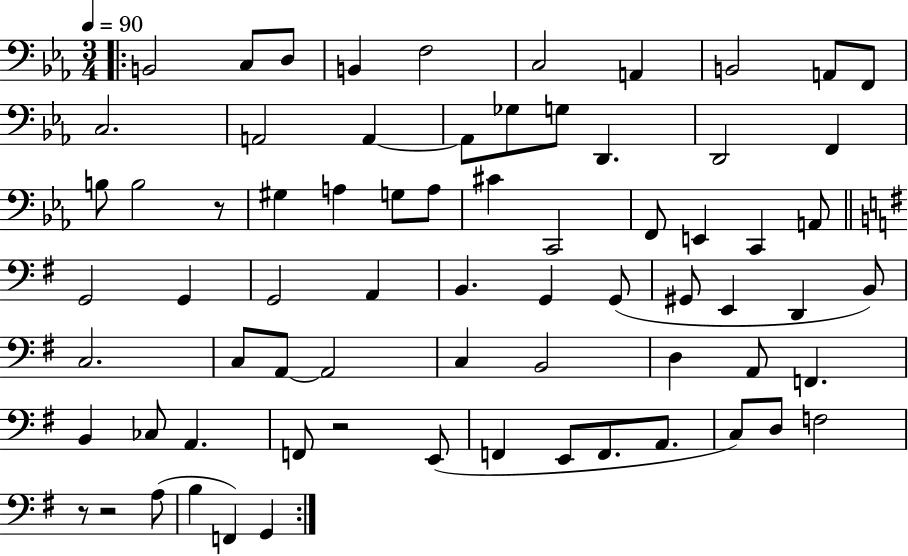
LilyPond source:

{
  \clef bass
  \numericTimeSignature
  \time 3/4
  \key ees \major
  \tempo 4 = 90
  \repeat volta 2 { \bar ".|:" b,2 c8 d8 | b,4 f2 | c2 a,4 | b,2 a,8 f,8 | \break c2. | a,2 a,4~ | a,8 ges8 g8 d,4. | d,2 f,4 | \break b8 b2 r8 | gis4 a4 g8 a8 | cis'4 c,2 | f,8 e,4 c,4 a,8 | \break \bar "||" \break \key e \minor g,2 g,4 | g,2 a,4 | b,4. g,4 g,8( | gis,8 e,4 d,4 b,8) | \break c2. | c8 a,8~ a,2 | c4 b,2 | d4 a,8 f,4. | \break b,4 ces8 a,4. | f,8 r2 e,8( | f,4 e,8 f,8. a,8. | c8) d8 f2 | \break r8 r2 a8( | b4 f,4) g,4 | }
}